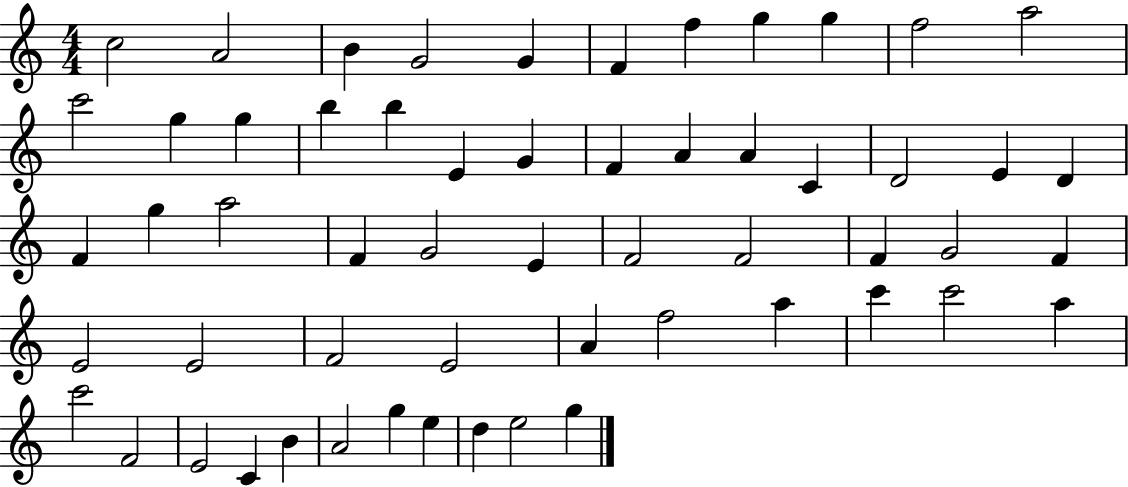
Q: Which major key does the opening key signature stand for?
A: C major